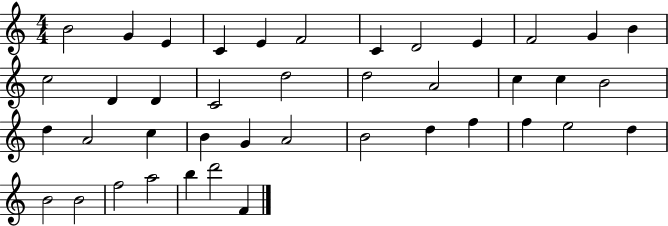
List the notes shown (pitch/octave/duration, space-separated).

B4/h G4/q E4/q C4/q E4/q F4/h C4/q D4/h E4/q F4/h G4/q B4/q C5/h D4/q D4/q C4/h D5/h D5/h A4/h C5/q C5/q B4/h D5/q A4/h C5/q B4/q G4/q A4/h B4/h D5/q F5/q F5/q E5/h D5/q B4/h B4/h F5/h A5/h B5/q D6/h F4/q